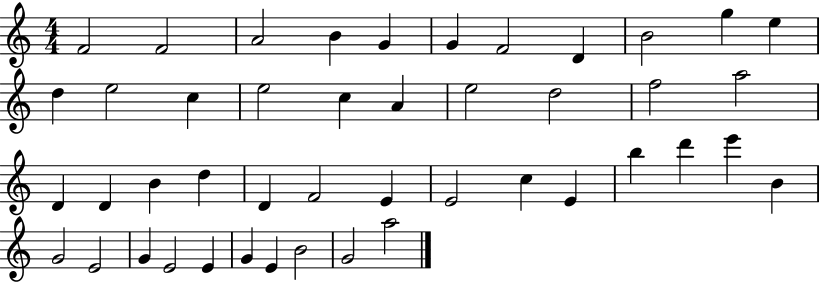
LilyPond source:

{
  \clef treble
  \numericTimeSignature
  \time 4/4
  \key c \major
  f'2 f'2 | a'2 b'4 g'4 | g'4 f'2 d'4 | b'2 g''4 e''4 | \break d''4 e''2 c''4 | e''2 c''4 a'4 | e''2 d''2 | f''2 a''2 | \break d'4 d'4 b'4 d''4 | d'4 f'2 e'4 | e'2 c''4 e'4 | b''4 d'''4 e'''4 b'4 | \break g'2 e'2 | g'4 e'2 e'4 | g'4 e'4 b'2 | g'2 a''2 | \break \bar "|."
}